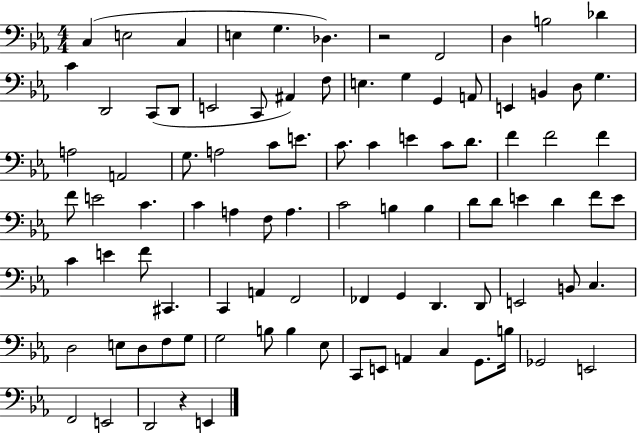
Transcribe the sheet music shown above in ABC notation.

X:1
T:
M:4/4
L:1/8
K:Eb clef=bass
(C,2 =E,4 C,2 | =E,2 G,3 _D,3) | z4 F,,4 | D,2 =B,4 _D2 |
C2 D,,4 (C,, D,, | =E,,4 C,, ^A,,2) F, | =E,3 G,2 G,,2 =A,, | =E,,2 =B,,2 D, G,3 |
=A,4 =A,,4 | G,3/2 =A,4 C =E3/2 | C3/2 C2 =E2 C D3/2 | F2 F4 F2 |
F =E4 C3 | C2 =A,2 F, =A,3 | C4 =B,2 =B,2 | D D =E2 D2 F =E |
C2 =E2 F ^C,,3 | C,,2 =A,,2 F,,4 | _F,,2 G,,2 D,,3 D,, | =E,,4 =B,, C,3 |
D,4 =E, D, F, G, | G,4 =B, =B,2 E, | C,, =E,, =A,,2 C,2 G,,3/2 =B,/2 | _G,,4 =E,,4 |
F,,4 =E,,4 | D,,4 z2 =E,,2 |]